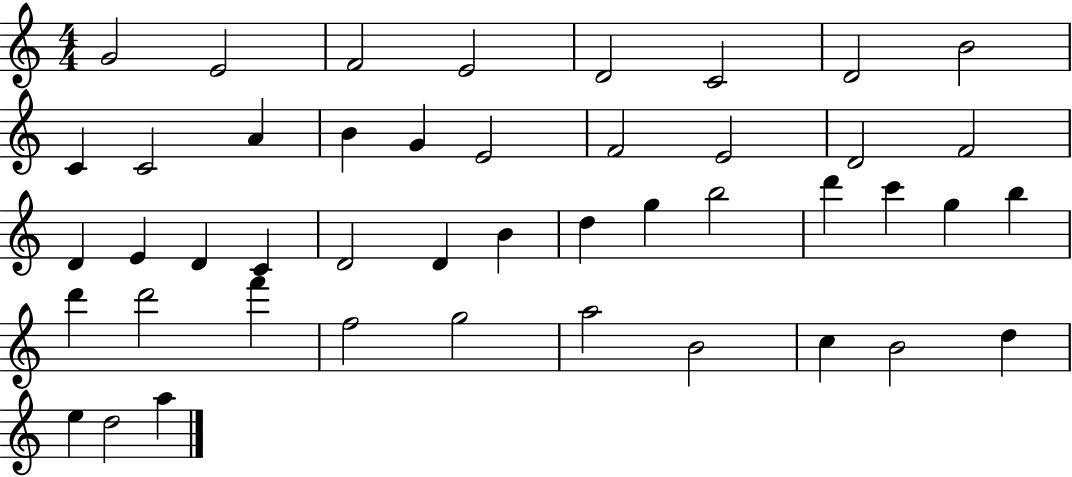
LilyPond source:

{
  \clef treble
  \numericTimeSignature
  \time 4/4
  \key c \major
  g'2 e'2 | f'2 e'2 | d'2 c'2 | d'2 b'2 | \break c'4 c'2 a'4 | b'4 g'4 e'2 | f'2 e'2 | d'2 f'2 | \break d'4 e'4 d'4 c'4 | d'2 d'4 b'4 | d''4 g''4 b''2 | d'''4 c'''4 g''4 b''4 | \break d'''4 d'''2 f'''4 | f''2 g''2 | a''2 b'2 | c''4 b'2 d''4 | \break e''4 d''2 a''4 | \bar "|."
}